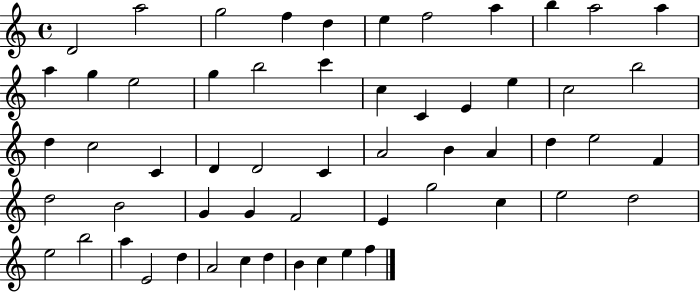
{
  \clef treble
  \time 4/4
  \defaultTimeSignature
  \key c \major
  d'2 a''2 | g''2 f''4 d''4 | e''4 f''2 a''4 | b''4 a''2 a''4 | \break a''4 g''4 e''2 | g''4 b''2 c'''4 | c''4 c'4 e'4 e''4 | c''2 b''2 | \break d''4 c''2 c'4 | d'4 d'2 c'4 | a'2 b'4 a'4 | d''4 e''2 f'4 | \break d''2 b'2 | g'4 g'4 f'2 | e'4 g''2 c''4 | e''2 d''2 | \break e''2 b''2 | a''4 e'2 d''4 | a'2 c''4 d''4 | b'4 c''4 e''4 f''4 | \break \bar "|."
}